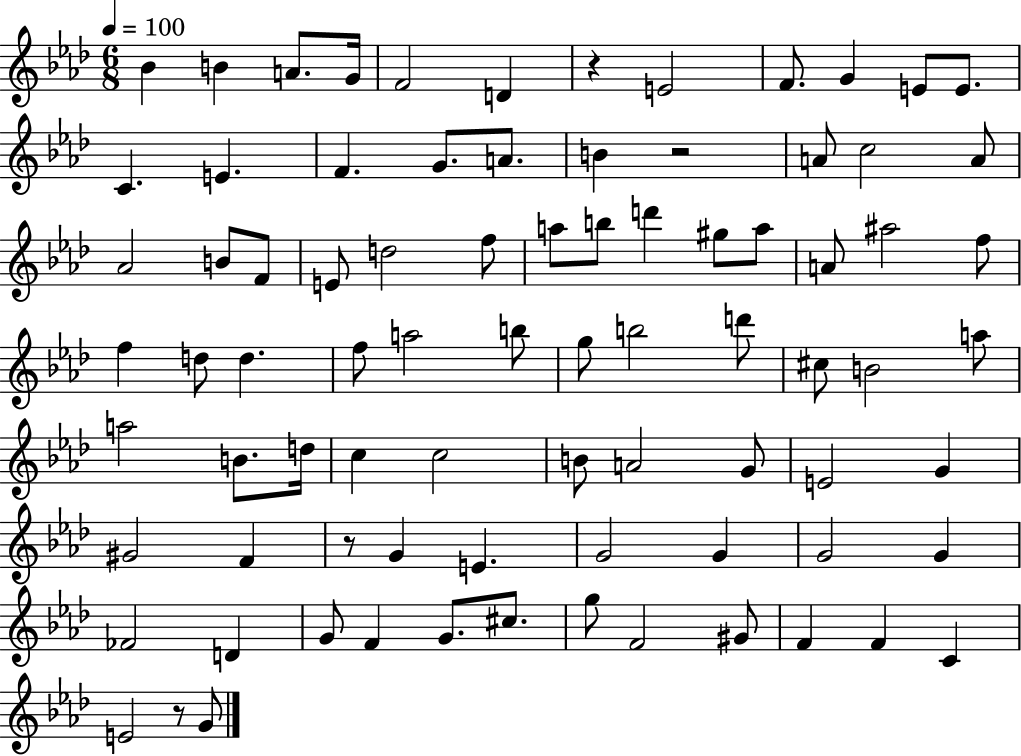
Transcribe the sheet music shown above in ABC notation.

X:1
T:
M:6/8
L:1/8
Q:1/4=100
K:Ab
B2 =B2 =A3/2 G/2 | F4 =D2 | z2 =E4 | F3/2 G2 =E =E3/2 |
C3 =E3 | F3 G3/2 =A3/2 | =B2 z4 | =A c4 =A |
A4 =B F | =E =d4 f | =a =b =d'2 ^g =a | =A ^a4 f |
f2 =d =d3 | f =a4 =b | g =b4 =d' | ^c =B4 =a |
=a4 =B3/2 =d/2 | c2 c4 | =B =A4 G | =E4 G2 |
^G4 F2 | z G2 =E3 | G4 G2 | G4 G2 |
_F4 =D2 | G F2 G3/2 ^c3/2 | g F4 ^G | F2 F2 C2 |
=E4 z G |]